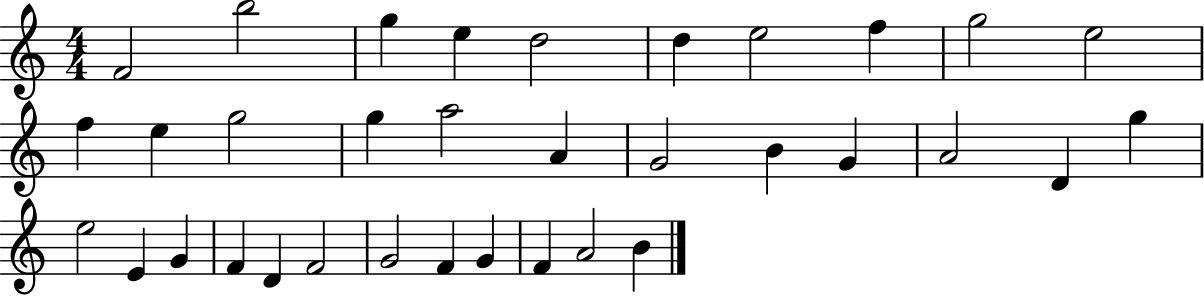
F4/h B5/h G5/q E5/q D5/h D5/q E5/h F5/q G5/h E5/h F5/q E5/q G5/h G5/q A5/h A4/q G4/h B4/q G4/q A4/h D4/q G5/q E5/h E4/q G4/q F4/q D4/q F4/h G4/h F4/q G4/q F4/q A4/h B4/q